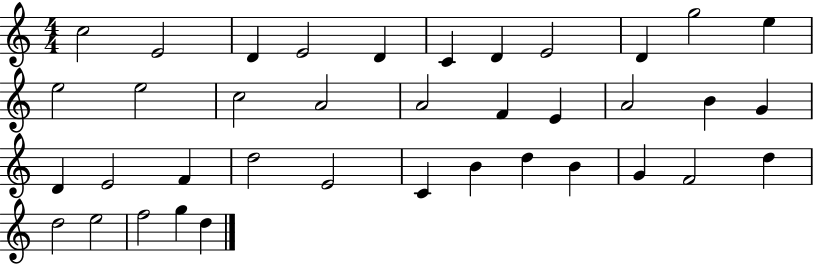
{
  \clef treble
  \numericTimeSignature
  \time 4/4
  \key c \major
  c''2 e'2 | d'4 e'2 d'4 | c'4 d'4 e'2 | d'4 g''2 e''4 | \break e''2 e''2 | c''2 a'2 | a'2 f'4 e'4 | a'2 b'4 g'4 | \break d'4 e'2 f'4 | d''2 e'2 | c'4 b'4 d''4 b'4 | g'4 f'2 d''4 | \break d''2 e''2 | f''2 g''4 d''4 | \bar "|."
}